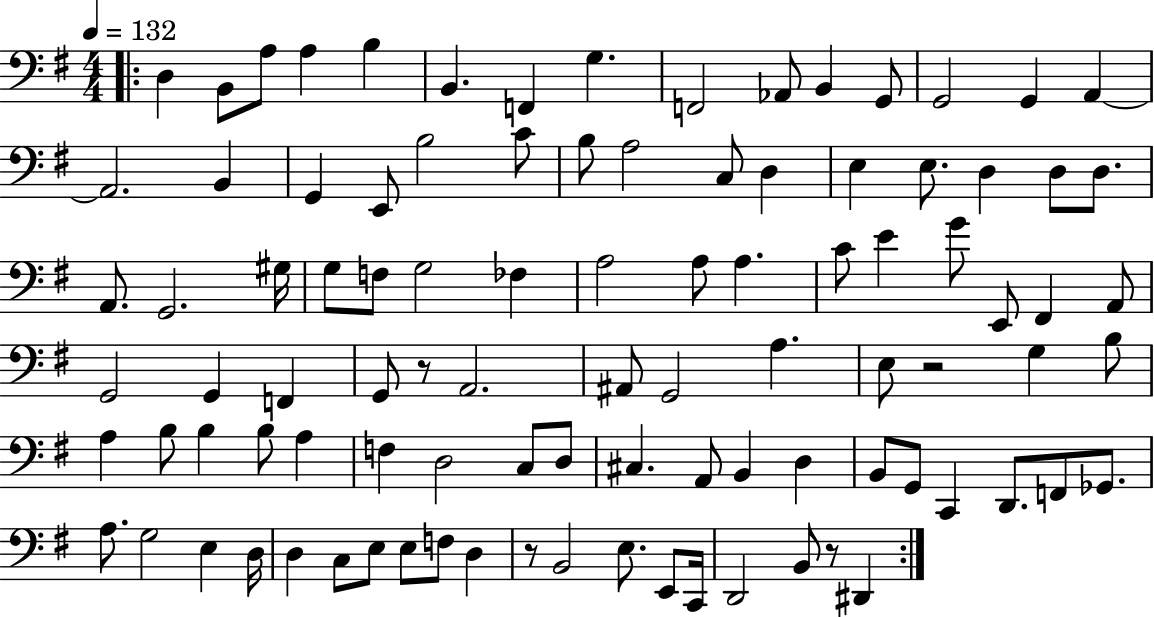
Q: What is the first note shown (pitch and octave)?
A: D3